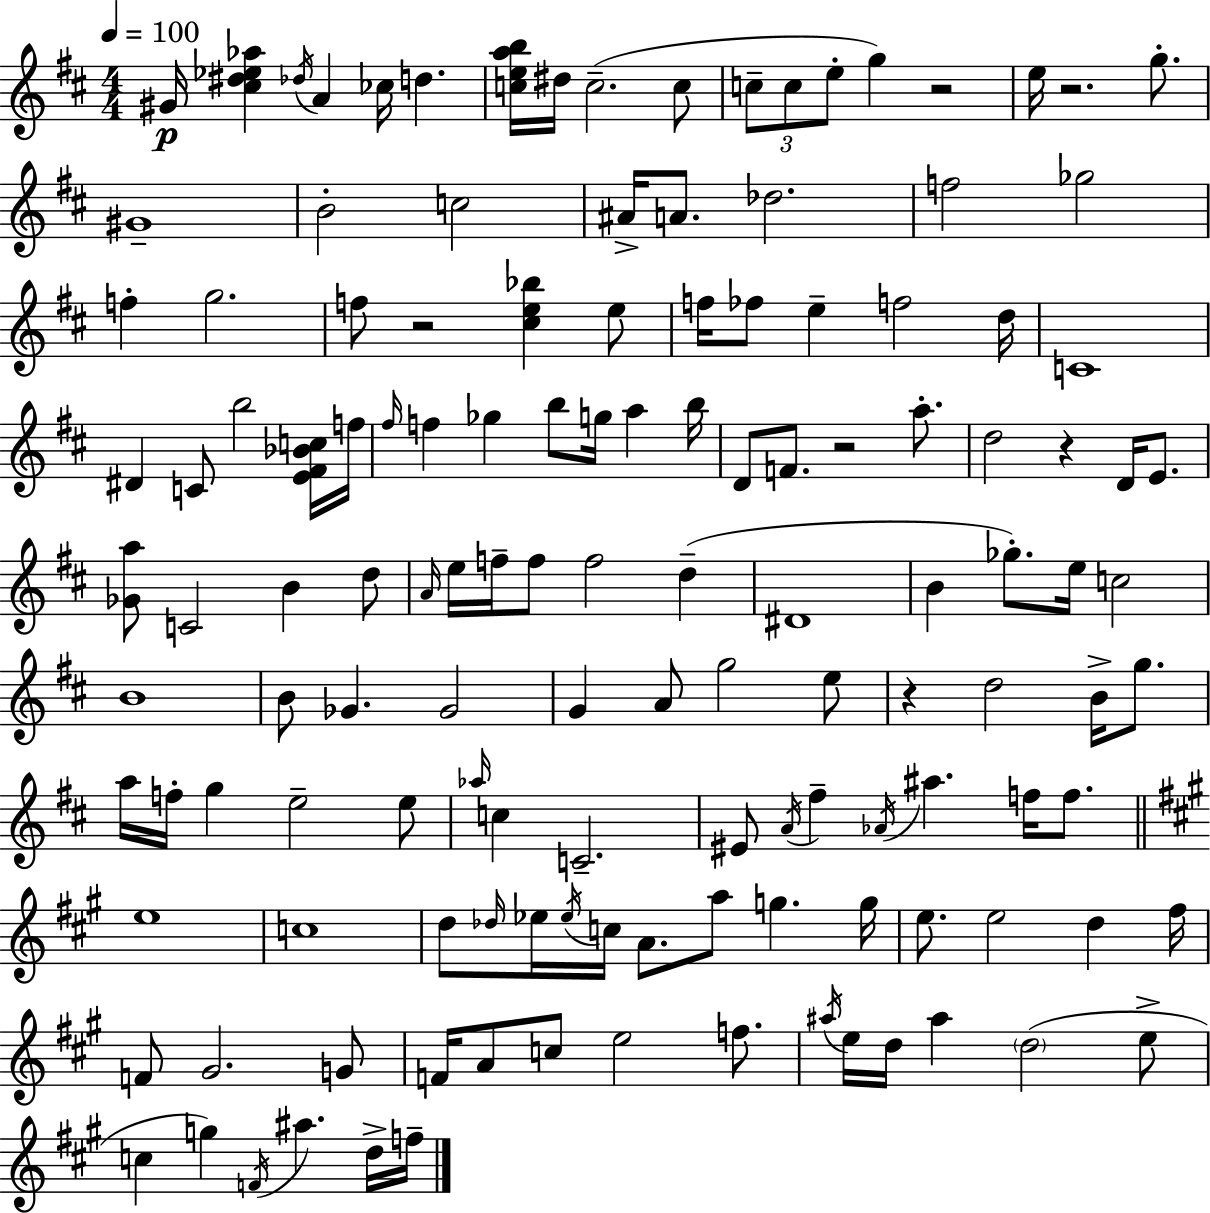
{
  \clef treble
  \numericTimeSignature
  \time 4/4
  \key d \major
  \tempo 4 = 100
  gis'16\p <cis'' dis'' ees'' aes''>4 \acciaccatura { des''16 } a'4 ces''16 d''4. | <c'' e'' a'' b''>16 dis''16 c''2.--( c''8 | \tuplet 3/2 { c''8-- c''8 e''8-. } g''4) r2 | e''16 r2. g''8.-. | \break gis'1-- | b'2-. c''2 | ais'16-> a'8. des''2. | f''2 ges''2 | \break f''4-. g''2. | f''8 r2 <cis'' e'' bes''>4 e''8 | f''16 fes''8 e''4-- f''2 d''16 | c'1 | \break dis'4 c'8 b''2 <e' fis' bes' c''>16 f''16 | \grace { fis''16 } f''4 ges''4 b''8 g''16 a''4 b''16 | d'8 f'8. r2 a''8.-. | d''2 r4 d'16 e'8. | \break <ges' a''>8 c'2 b'4 d''8 | \grace { a'16 } e''16 f''16-- f''8 f''2 d''4--( | dis'1 | b'4 ges''8.-.) e''16 c''2 | \break b'1 | b'8 ges'4. ges'2 | g'4 a'8 g''2 e''8 | r4 d''2 b'16-> g''8. | \break a''16 f''16-. g''4 e''2-- e''8 | \grace { aes''16 } c''4 c'2.-- | eis'8 \acciaccatura { a'16 } fis''4-- \acciaccatura { aes'16 } ais''4. f''16 f''8. | \bar "||" \break \key a \major e''1 | c''1 | d''8 \grace { des''16 } ees''16 \acciaccatura { ees''16 } c''16 a'8. a''8 g''4. g''16 | e''8. e''2 d''4 fis''16 | \break f'8 gis'2. g'8 | f'16 a'8 c''8 e''2 f''8. | \acciaccatura { ais''16 } e''16 d''16 ais''4 \parenthesize d''2( e''8-> | c''4 g''4) \acciaccatura { f'16 } ais''4. d''16-> f''16-- | \break \bar "|."
}